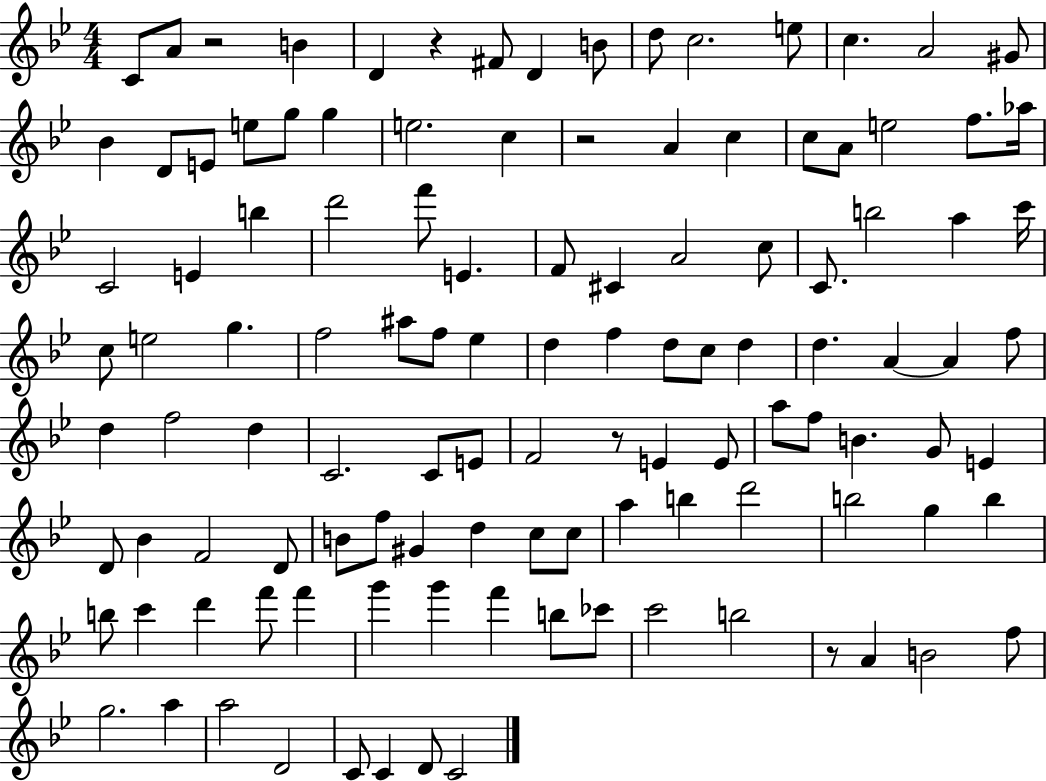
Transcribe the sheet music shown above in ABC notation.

X:1
T:
M:4/4
L:1/8
K:Bb
C A z4 =B2 | D2 z2 ^F D2 =B | d c6 =e | c3 A4 ^G |
B2 D =E =e g g2 | =e6 c2 | z4 A2 c2 | c A =e4 f3/2 _a/2 |
C4 =E2 =b2 | d'4 f' =E3 | F ^C2 A4 =c | C3/2 =b4 a2 c'/2 |
c =e4 g3 | f4 ^a f e2 | d2 f2 d c d2 | d3 A2- A2 f |
d2 f4 d2 | C6 C =E | F4 z =E2 =E | a f =B3 G =E2 |
D B2 F4 D | =B f ^G2 d2 c c | a2 =b2 d'4 | =b4 g2 =b2 |
=b c'2 d'2 f' f'2 | g'2 g'2 f'2 =b _c' | c'4 =b4 | z A2 =B4 f |
g6 a2 | a4 D4 | C C2 D C4 |]